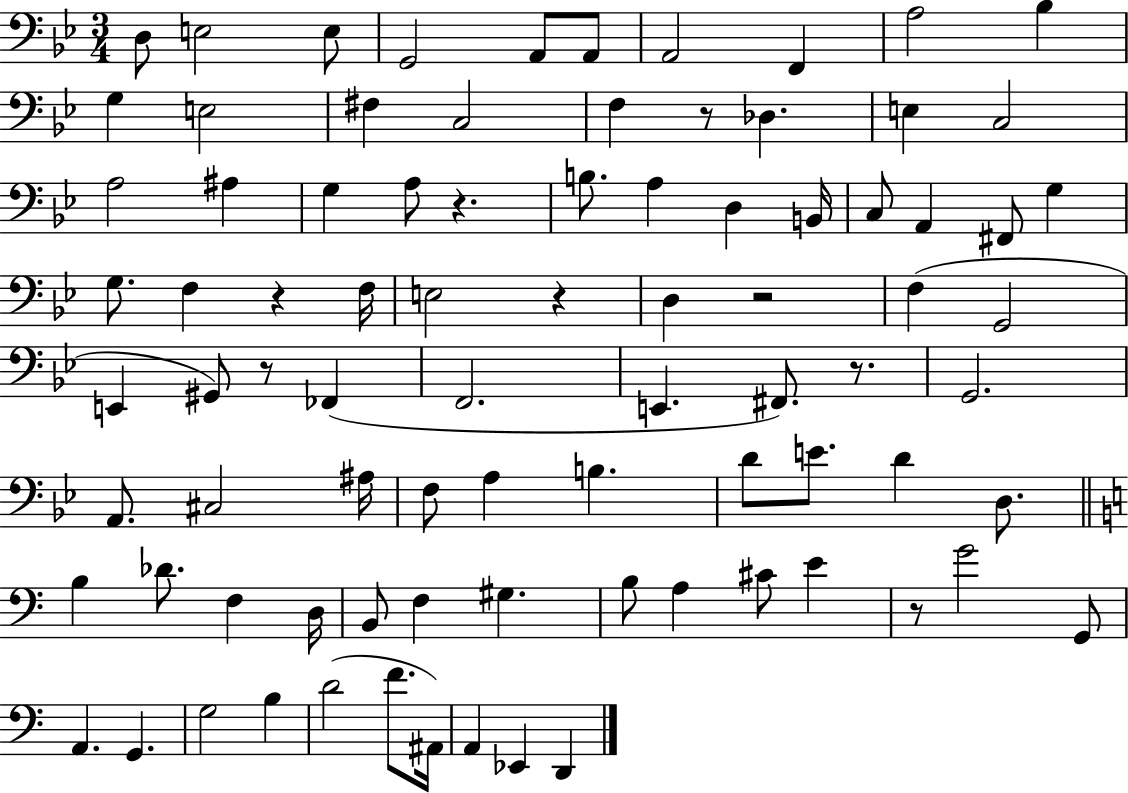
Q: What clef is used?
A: bass